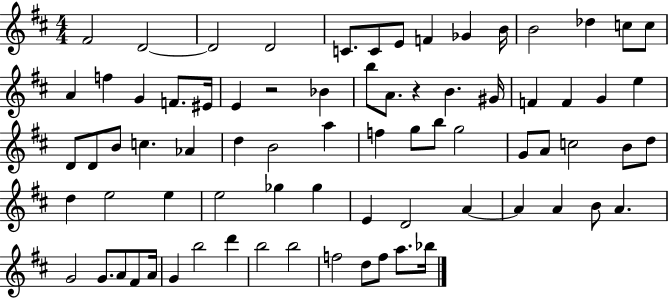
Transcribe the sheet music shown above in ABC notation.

X:1
T:
M:4/4
L:1/8
K:D
F4 D4- | D4 D4 | =C3/2 =C E =F2 _G2 B/2 | B4 _d2 =c =c |
A2 =f2 G2 =F3/2 ^E/2 | E2 z4 _B2 | b A3/2 z2 B3 ^G/2 | =F2 =F2 G2 e2 |
D D B =c3 _A2 | d2 B4 a2 | =f2 g b g4 | G A =c4 B d |
d2 e4 e2 | e4 _g2 _g2 | E2 D4 A2- | A2 A2 B A3 |
G4 G3/2 A F A/2 | G2 b4 d'2 | b4 b4 | =f4 d =f a3/2 _b/2 |]